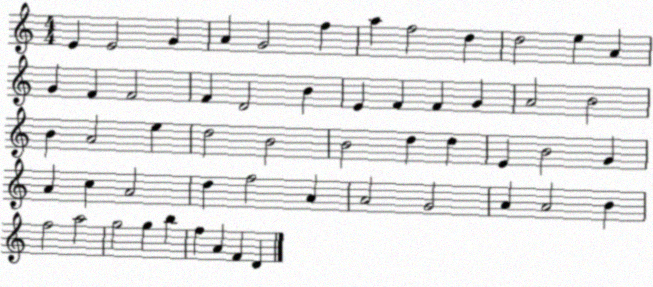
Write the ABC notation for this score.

X:1
T:
M:4/4
L:1/8
K:C
E2 E4 G2 | A2 G4 f2 | a2 f4 d2 | d4 e2 A2 |
G2 F2 F4 | F2 D4 B2 | E2 F2 F2 G2 | A4 B4 |
B2 A4 e2 | d4 B4 | B4 d2 d2 | E2 B4 G2 |
A2 c2 A4 | d2 f4 A2 | A4 G4 | A2 A4 B2 |
f4 a4 | g4 g2 b2 | f2 A2 F2 D2 |]